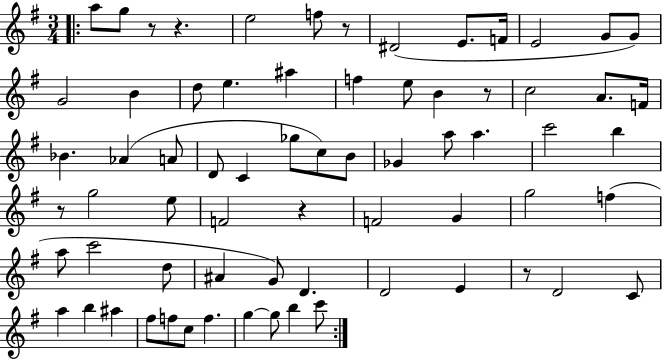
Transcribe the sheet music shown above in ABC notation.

X:1
T:
M:3/4
L:1/8
K:G
|: a g z z3 | e4 =f z | (^D4 E3/2 =F/2 | E4 G G) |
G4 B2 | d e3 ^a2 | =f2 e B2 z | c4 A3/2 =F/2 |
_B3 (_A2 =A | D C2 _g c) B | _G2 a a3 | c'4 b2 |
z g4 e | =F4 z2 | =F4 G2 | g4 (=f2 |
a c'4 d | ^A2 G) D3 | D4 E2 | z D4 C |
a2 b2 ^a2 | f =f c =f3 | g2- g b2 c' :|